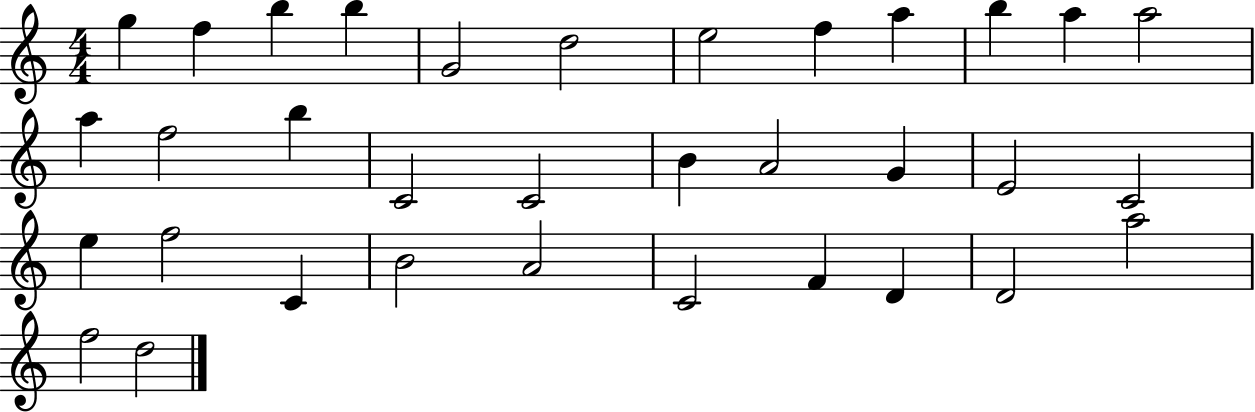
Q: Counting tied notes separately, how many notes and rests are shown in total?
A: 34